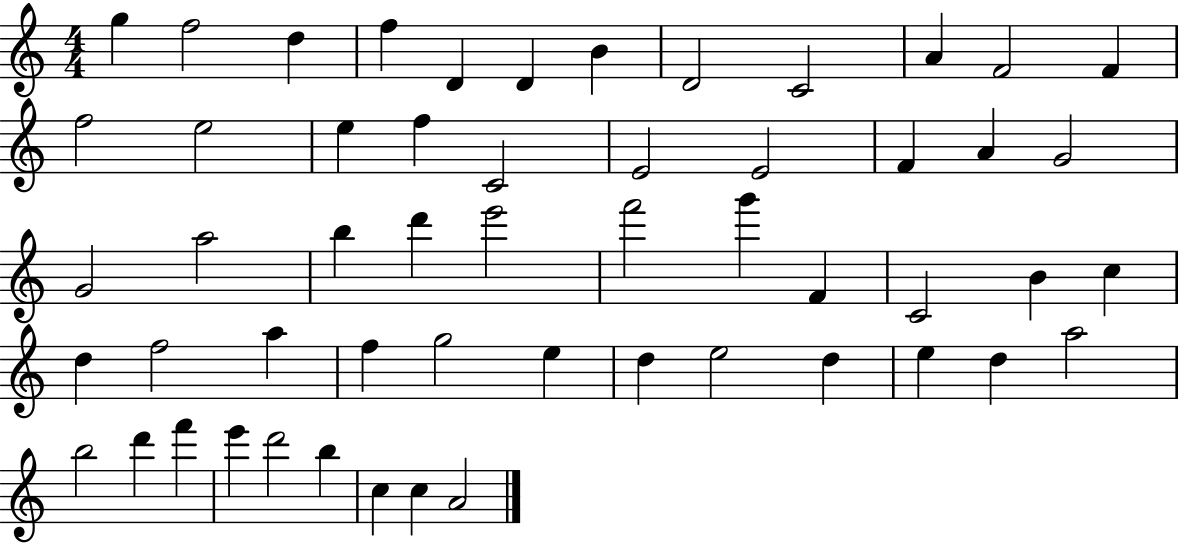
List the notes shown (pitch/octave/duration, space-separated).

G5/q F5/h D5/q F5/q D4/q D4/q B4/q D4/h C4/h A4/q F4/h F4/q F5/h E5/h E5/q F5/q C4/h E4/h E4/h F4/q A4/q G4/h G4/h A5/h B5/q D6/q E6/h F6/h G6/q F4/q C4/h B4/q C5/q D5/q F5/h A5/q F5/q G5/h E5/q D5/q E5/h D5/q E5/q D5/q A5/h B5/h D6/q F6/q E6/q D6/h B5/q C5/q C5/q A4/h